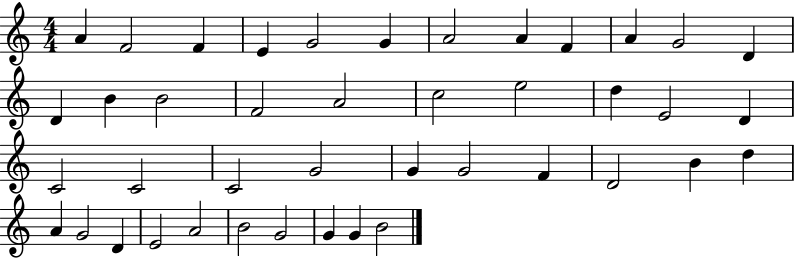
{
  \clef treble
  \numericTimeSignature
  \time 4/4
  \key c \major
  a'4 f'2 f'4 | e'4 g'2 g'4 | a'2 a'4 f'4 | a'4 g'2 d'4 | \break d'4 b'4 b'2 | f'2 a'2 | c''2 e''2 | d''4 e'2 d'4 | \break c'2 c'2 | c'2 g'2 | g'4 g'2 f'4 | d'2 b'4 d''4 | \break a'4 g'2 d'4 | e'2 a'2 | b'2 g'2 | g'4 g'4 b'2 | \break \bar "|."
}